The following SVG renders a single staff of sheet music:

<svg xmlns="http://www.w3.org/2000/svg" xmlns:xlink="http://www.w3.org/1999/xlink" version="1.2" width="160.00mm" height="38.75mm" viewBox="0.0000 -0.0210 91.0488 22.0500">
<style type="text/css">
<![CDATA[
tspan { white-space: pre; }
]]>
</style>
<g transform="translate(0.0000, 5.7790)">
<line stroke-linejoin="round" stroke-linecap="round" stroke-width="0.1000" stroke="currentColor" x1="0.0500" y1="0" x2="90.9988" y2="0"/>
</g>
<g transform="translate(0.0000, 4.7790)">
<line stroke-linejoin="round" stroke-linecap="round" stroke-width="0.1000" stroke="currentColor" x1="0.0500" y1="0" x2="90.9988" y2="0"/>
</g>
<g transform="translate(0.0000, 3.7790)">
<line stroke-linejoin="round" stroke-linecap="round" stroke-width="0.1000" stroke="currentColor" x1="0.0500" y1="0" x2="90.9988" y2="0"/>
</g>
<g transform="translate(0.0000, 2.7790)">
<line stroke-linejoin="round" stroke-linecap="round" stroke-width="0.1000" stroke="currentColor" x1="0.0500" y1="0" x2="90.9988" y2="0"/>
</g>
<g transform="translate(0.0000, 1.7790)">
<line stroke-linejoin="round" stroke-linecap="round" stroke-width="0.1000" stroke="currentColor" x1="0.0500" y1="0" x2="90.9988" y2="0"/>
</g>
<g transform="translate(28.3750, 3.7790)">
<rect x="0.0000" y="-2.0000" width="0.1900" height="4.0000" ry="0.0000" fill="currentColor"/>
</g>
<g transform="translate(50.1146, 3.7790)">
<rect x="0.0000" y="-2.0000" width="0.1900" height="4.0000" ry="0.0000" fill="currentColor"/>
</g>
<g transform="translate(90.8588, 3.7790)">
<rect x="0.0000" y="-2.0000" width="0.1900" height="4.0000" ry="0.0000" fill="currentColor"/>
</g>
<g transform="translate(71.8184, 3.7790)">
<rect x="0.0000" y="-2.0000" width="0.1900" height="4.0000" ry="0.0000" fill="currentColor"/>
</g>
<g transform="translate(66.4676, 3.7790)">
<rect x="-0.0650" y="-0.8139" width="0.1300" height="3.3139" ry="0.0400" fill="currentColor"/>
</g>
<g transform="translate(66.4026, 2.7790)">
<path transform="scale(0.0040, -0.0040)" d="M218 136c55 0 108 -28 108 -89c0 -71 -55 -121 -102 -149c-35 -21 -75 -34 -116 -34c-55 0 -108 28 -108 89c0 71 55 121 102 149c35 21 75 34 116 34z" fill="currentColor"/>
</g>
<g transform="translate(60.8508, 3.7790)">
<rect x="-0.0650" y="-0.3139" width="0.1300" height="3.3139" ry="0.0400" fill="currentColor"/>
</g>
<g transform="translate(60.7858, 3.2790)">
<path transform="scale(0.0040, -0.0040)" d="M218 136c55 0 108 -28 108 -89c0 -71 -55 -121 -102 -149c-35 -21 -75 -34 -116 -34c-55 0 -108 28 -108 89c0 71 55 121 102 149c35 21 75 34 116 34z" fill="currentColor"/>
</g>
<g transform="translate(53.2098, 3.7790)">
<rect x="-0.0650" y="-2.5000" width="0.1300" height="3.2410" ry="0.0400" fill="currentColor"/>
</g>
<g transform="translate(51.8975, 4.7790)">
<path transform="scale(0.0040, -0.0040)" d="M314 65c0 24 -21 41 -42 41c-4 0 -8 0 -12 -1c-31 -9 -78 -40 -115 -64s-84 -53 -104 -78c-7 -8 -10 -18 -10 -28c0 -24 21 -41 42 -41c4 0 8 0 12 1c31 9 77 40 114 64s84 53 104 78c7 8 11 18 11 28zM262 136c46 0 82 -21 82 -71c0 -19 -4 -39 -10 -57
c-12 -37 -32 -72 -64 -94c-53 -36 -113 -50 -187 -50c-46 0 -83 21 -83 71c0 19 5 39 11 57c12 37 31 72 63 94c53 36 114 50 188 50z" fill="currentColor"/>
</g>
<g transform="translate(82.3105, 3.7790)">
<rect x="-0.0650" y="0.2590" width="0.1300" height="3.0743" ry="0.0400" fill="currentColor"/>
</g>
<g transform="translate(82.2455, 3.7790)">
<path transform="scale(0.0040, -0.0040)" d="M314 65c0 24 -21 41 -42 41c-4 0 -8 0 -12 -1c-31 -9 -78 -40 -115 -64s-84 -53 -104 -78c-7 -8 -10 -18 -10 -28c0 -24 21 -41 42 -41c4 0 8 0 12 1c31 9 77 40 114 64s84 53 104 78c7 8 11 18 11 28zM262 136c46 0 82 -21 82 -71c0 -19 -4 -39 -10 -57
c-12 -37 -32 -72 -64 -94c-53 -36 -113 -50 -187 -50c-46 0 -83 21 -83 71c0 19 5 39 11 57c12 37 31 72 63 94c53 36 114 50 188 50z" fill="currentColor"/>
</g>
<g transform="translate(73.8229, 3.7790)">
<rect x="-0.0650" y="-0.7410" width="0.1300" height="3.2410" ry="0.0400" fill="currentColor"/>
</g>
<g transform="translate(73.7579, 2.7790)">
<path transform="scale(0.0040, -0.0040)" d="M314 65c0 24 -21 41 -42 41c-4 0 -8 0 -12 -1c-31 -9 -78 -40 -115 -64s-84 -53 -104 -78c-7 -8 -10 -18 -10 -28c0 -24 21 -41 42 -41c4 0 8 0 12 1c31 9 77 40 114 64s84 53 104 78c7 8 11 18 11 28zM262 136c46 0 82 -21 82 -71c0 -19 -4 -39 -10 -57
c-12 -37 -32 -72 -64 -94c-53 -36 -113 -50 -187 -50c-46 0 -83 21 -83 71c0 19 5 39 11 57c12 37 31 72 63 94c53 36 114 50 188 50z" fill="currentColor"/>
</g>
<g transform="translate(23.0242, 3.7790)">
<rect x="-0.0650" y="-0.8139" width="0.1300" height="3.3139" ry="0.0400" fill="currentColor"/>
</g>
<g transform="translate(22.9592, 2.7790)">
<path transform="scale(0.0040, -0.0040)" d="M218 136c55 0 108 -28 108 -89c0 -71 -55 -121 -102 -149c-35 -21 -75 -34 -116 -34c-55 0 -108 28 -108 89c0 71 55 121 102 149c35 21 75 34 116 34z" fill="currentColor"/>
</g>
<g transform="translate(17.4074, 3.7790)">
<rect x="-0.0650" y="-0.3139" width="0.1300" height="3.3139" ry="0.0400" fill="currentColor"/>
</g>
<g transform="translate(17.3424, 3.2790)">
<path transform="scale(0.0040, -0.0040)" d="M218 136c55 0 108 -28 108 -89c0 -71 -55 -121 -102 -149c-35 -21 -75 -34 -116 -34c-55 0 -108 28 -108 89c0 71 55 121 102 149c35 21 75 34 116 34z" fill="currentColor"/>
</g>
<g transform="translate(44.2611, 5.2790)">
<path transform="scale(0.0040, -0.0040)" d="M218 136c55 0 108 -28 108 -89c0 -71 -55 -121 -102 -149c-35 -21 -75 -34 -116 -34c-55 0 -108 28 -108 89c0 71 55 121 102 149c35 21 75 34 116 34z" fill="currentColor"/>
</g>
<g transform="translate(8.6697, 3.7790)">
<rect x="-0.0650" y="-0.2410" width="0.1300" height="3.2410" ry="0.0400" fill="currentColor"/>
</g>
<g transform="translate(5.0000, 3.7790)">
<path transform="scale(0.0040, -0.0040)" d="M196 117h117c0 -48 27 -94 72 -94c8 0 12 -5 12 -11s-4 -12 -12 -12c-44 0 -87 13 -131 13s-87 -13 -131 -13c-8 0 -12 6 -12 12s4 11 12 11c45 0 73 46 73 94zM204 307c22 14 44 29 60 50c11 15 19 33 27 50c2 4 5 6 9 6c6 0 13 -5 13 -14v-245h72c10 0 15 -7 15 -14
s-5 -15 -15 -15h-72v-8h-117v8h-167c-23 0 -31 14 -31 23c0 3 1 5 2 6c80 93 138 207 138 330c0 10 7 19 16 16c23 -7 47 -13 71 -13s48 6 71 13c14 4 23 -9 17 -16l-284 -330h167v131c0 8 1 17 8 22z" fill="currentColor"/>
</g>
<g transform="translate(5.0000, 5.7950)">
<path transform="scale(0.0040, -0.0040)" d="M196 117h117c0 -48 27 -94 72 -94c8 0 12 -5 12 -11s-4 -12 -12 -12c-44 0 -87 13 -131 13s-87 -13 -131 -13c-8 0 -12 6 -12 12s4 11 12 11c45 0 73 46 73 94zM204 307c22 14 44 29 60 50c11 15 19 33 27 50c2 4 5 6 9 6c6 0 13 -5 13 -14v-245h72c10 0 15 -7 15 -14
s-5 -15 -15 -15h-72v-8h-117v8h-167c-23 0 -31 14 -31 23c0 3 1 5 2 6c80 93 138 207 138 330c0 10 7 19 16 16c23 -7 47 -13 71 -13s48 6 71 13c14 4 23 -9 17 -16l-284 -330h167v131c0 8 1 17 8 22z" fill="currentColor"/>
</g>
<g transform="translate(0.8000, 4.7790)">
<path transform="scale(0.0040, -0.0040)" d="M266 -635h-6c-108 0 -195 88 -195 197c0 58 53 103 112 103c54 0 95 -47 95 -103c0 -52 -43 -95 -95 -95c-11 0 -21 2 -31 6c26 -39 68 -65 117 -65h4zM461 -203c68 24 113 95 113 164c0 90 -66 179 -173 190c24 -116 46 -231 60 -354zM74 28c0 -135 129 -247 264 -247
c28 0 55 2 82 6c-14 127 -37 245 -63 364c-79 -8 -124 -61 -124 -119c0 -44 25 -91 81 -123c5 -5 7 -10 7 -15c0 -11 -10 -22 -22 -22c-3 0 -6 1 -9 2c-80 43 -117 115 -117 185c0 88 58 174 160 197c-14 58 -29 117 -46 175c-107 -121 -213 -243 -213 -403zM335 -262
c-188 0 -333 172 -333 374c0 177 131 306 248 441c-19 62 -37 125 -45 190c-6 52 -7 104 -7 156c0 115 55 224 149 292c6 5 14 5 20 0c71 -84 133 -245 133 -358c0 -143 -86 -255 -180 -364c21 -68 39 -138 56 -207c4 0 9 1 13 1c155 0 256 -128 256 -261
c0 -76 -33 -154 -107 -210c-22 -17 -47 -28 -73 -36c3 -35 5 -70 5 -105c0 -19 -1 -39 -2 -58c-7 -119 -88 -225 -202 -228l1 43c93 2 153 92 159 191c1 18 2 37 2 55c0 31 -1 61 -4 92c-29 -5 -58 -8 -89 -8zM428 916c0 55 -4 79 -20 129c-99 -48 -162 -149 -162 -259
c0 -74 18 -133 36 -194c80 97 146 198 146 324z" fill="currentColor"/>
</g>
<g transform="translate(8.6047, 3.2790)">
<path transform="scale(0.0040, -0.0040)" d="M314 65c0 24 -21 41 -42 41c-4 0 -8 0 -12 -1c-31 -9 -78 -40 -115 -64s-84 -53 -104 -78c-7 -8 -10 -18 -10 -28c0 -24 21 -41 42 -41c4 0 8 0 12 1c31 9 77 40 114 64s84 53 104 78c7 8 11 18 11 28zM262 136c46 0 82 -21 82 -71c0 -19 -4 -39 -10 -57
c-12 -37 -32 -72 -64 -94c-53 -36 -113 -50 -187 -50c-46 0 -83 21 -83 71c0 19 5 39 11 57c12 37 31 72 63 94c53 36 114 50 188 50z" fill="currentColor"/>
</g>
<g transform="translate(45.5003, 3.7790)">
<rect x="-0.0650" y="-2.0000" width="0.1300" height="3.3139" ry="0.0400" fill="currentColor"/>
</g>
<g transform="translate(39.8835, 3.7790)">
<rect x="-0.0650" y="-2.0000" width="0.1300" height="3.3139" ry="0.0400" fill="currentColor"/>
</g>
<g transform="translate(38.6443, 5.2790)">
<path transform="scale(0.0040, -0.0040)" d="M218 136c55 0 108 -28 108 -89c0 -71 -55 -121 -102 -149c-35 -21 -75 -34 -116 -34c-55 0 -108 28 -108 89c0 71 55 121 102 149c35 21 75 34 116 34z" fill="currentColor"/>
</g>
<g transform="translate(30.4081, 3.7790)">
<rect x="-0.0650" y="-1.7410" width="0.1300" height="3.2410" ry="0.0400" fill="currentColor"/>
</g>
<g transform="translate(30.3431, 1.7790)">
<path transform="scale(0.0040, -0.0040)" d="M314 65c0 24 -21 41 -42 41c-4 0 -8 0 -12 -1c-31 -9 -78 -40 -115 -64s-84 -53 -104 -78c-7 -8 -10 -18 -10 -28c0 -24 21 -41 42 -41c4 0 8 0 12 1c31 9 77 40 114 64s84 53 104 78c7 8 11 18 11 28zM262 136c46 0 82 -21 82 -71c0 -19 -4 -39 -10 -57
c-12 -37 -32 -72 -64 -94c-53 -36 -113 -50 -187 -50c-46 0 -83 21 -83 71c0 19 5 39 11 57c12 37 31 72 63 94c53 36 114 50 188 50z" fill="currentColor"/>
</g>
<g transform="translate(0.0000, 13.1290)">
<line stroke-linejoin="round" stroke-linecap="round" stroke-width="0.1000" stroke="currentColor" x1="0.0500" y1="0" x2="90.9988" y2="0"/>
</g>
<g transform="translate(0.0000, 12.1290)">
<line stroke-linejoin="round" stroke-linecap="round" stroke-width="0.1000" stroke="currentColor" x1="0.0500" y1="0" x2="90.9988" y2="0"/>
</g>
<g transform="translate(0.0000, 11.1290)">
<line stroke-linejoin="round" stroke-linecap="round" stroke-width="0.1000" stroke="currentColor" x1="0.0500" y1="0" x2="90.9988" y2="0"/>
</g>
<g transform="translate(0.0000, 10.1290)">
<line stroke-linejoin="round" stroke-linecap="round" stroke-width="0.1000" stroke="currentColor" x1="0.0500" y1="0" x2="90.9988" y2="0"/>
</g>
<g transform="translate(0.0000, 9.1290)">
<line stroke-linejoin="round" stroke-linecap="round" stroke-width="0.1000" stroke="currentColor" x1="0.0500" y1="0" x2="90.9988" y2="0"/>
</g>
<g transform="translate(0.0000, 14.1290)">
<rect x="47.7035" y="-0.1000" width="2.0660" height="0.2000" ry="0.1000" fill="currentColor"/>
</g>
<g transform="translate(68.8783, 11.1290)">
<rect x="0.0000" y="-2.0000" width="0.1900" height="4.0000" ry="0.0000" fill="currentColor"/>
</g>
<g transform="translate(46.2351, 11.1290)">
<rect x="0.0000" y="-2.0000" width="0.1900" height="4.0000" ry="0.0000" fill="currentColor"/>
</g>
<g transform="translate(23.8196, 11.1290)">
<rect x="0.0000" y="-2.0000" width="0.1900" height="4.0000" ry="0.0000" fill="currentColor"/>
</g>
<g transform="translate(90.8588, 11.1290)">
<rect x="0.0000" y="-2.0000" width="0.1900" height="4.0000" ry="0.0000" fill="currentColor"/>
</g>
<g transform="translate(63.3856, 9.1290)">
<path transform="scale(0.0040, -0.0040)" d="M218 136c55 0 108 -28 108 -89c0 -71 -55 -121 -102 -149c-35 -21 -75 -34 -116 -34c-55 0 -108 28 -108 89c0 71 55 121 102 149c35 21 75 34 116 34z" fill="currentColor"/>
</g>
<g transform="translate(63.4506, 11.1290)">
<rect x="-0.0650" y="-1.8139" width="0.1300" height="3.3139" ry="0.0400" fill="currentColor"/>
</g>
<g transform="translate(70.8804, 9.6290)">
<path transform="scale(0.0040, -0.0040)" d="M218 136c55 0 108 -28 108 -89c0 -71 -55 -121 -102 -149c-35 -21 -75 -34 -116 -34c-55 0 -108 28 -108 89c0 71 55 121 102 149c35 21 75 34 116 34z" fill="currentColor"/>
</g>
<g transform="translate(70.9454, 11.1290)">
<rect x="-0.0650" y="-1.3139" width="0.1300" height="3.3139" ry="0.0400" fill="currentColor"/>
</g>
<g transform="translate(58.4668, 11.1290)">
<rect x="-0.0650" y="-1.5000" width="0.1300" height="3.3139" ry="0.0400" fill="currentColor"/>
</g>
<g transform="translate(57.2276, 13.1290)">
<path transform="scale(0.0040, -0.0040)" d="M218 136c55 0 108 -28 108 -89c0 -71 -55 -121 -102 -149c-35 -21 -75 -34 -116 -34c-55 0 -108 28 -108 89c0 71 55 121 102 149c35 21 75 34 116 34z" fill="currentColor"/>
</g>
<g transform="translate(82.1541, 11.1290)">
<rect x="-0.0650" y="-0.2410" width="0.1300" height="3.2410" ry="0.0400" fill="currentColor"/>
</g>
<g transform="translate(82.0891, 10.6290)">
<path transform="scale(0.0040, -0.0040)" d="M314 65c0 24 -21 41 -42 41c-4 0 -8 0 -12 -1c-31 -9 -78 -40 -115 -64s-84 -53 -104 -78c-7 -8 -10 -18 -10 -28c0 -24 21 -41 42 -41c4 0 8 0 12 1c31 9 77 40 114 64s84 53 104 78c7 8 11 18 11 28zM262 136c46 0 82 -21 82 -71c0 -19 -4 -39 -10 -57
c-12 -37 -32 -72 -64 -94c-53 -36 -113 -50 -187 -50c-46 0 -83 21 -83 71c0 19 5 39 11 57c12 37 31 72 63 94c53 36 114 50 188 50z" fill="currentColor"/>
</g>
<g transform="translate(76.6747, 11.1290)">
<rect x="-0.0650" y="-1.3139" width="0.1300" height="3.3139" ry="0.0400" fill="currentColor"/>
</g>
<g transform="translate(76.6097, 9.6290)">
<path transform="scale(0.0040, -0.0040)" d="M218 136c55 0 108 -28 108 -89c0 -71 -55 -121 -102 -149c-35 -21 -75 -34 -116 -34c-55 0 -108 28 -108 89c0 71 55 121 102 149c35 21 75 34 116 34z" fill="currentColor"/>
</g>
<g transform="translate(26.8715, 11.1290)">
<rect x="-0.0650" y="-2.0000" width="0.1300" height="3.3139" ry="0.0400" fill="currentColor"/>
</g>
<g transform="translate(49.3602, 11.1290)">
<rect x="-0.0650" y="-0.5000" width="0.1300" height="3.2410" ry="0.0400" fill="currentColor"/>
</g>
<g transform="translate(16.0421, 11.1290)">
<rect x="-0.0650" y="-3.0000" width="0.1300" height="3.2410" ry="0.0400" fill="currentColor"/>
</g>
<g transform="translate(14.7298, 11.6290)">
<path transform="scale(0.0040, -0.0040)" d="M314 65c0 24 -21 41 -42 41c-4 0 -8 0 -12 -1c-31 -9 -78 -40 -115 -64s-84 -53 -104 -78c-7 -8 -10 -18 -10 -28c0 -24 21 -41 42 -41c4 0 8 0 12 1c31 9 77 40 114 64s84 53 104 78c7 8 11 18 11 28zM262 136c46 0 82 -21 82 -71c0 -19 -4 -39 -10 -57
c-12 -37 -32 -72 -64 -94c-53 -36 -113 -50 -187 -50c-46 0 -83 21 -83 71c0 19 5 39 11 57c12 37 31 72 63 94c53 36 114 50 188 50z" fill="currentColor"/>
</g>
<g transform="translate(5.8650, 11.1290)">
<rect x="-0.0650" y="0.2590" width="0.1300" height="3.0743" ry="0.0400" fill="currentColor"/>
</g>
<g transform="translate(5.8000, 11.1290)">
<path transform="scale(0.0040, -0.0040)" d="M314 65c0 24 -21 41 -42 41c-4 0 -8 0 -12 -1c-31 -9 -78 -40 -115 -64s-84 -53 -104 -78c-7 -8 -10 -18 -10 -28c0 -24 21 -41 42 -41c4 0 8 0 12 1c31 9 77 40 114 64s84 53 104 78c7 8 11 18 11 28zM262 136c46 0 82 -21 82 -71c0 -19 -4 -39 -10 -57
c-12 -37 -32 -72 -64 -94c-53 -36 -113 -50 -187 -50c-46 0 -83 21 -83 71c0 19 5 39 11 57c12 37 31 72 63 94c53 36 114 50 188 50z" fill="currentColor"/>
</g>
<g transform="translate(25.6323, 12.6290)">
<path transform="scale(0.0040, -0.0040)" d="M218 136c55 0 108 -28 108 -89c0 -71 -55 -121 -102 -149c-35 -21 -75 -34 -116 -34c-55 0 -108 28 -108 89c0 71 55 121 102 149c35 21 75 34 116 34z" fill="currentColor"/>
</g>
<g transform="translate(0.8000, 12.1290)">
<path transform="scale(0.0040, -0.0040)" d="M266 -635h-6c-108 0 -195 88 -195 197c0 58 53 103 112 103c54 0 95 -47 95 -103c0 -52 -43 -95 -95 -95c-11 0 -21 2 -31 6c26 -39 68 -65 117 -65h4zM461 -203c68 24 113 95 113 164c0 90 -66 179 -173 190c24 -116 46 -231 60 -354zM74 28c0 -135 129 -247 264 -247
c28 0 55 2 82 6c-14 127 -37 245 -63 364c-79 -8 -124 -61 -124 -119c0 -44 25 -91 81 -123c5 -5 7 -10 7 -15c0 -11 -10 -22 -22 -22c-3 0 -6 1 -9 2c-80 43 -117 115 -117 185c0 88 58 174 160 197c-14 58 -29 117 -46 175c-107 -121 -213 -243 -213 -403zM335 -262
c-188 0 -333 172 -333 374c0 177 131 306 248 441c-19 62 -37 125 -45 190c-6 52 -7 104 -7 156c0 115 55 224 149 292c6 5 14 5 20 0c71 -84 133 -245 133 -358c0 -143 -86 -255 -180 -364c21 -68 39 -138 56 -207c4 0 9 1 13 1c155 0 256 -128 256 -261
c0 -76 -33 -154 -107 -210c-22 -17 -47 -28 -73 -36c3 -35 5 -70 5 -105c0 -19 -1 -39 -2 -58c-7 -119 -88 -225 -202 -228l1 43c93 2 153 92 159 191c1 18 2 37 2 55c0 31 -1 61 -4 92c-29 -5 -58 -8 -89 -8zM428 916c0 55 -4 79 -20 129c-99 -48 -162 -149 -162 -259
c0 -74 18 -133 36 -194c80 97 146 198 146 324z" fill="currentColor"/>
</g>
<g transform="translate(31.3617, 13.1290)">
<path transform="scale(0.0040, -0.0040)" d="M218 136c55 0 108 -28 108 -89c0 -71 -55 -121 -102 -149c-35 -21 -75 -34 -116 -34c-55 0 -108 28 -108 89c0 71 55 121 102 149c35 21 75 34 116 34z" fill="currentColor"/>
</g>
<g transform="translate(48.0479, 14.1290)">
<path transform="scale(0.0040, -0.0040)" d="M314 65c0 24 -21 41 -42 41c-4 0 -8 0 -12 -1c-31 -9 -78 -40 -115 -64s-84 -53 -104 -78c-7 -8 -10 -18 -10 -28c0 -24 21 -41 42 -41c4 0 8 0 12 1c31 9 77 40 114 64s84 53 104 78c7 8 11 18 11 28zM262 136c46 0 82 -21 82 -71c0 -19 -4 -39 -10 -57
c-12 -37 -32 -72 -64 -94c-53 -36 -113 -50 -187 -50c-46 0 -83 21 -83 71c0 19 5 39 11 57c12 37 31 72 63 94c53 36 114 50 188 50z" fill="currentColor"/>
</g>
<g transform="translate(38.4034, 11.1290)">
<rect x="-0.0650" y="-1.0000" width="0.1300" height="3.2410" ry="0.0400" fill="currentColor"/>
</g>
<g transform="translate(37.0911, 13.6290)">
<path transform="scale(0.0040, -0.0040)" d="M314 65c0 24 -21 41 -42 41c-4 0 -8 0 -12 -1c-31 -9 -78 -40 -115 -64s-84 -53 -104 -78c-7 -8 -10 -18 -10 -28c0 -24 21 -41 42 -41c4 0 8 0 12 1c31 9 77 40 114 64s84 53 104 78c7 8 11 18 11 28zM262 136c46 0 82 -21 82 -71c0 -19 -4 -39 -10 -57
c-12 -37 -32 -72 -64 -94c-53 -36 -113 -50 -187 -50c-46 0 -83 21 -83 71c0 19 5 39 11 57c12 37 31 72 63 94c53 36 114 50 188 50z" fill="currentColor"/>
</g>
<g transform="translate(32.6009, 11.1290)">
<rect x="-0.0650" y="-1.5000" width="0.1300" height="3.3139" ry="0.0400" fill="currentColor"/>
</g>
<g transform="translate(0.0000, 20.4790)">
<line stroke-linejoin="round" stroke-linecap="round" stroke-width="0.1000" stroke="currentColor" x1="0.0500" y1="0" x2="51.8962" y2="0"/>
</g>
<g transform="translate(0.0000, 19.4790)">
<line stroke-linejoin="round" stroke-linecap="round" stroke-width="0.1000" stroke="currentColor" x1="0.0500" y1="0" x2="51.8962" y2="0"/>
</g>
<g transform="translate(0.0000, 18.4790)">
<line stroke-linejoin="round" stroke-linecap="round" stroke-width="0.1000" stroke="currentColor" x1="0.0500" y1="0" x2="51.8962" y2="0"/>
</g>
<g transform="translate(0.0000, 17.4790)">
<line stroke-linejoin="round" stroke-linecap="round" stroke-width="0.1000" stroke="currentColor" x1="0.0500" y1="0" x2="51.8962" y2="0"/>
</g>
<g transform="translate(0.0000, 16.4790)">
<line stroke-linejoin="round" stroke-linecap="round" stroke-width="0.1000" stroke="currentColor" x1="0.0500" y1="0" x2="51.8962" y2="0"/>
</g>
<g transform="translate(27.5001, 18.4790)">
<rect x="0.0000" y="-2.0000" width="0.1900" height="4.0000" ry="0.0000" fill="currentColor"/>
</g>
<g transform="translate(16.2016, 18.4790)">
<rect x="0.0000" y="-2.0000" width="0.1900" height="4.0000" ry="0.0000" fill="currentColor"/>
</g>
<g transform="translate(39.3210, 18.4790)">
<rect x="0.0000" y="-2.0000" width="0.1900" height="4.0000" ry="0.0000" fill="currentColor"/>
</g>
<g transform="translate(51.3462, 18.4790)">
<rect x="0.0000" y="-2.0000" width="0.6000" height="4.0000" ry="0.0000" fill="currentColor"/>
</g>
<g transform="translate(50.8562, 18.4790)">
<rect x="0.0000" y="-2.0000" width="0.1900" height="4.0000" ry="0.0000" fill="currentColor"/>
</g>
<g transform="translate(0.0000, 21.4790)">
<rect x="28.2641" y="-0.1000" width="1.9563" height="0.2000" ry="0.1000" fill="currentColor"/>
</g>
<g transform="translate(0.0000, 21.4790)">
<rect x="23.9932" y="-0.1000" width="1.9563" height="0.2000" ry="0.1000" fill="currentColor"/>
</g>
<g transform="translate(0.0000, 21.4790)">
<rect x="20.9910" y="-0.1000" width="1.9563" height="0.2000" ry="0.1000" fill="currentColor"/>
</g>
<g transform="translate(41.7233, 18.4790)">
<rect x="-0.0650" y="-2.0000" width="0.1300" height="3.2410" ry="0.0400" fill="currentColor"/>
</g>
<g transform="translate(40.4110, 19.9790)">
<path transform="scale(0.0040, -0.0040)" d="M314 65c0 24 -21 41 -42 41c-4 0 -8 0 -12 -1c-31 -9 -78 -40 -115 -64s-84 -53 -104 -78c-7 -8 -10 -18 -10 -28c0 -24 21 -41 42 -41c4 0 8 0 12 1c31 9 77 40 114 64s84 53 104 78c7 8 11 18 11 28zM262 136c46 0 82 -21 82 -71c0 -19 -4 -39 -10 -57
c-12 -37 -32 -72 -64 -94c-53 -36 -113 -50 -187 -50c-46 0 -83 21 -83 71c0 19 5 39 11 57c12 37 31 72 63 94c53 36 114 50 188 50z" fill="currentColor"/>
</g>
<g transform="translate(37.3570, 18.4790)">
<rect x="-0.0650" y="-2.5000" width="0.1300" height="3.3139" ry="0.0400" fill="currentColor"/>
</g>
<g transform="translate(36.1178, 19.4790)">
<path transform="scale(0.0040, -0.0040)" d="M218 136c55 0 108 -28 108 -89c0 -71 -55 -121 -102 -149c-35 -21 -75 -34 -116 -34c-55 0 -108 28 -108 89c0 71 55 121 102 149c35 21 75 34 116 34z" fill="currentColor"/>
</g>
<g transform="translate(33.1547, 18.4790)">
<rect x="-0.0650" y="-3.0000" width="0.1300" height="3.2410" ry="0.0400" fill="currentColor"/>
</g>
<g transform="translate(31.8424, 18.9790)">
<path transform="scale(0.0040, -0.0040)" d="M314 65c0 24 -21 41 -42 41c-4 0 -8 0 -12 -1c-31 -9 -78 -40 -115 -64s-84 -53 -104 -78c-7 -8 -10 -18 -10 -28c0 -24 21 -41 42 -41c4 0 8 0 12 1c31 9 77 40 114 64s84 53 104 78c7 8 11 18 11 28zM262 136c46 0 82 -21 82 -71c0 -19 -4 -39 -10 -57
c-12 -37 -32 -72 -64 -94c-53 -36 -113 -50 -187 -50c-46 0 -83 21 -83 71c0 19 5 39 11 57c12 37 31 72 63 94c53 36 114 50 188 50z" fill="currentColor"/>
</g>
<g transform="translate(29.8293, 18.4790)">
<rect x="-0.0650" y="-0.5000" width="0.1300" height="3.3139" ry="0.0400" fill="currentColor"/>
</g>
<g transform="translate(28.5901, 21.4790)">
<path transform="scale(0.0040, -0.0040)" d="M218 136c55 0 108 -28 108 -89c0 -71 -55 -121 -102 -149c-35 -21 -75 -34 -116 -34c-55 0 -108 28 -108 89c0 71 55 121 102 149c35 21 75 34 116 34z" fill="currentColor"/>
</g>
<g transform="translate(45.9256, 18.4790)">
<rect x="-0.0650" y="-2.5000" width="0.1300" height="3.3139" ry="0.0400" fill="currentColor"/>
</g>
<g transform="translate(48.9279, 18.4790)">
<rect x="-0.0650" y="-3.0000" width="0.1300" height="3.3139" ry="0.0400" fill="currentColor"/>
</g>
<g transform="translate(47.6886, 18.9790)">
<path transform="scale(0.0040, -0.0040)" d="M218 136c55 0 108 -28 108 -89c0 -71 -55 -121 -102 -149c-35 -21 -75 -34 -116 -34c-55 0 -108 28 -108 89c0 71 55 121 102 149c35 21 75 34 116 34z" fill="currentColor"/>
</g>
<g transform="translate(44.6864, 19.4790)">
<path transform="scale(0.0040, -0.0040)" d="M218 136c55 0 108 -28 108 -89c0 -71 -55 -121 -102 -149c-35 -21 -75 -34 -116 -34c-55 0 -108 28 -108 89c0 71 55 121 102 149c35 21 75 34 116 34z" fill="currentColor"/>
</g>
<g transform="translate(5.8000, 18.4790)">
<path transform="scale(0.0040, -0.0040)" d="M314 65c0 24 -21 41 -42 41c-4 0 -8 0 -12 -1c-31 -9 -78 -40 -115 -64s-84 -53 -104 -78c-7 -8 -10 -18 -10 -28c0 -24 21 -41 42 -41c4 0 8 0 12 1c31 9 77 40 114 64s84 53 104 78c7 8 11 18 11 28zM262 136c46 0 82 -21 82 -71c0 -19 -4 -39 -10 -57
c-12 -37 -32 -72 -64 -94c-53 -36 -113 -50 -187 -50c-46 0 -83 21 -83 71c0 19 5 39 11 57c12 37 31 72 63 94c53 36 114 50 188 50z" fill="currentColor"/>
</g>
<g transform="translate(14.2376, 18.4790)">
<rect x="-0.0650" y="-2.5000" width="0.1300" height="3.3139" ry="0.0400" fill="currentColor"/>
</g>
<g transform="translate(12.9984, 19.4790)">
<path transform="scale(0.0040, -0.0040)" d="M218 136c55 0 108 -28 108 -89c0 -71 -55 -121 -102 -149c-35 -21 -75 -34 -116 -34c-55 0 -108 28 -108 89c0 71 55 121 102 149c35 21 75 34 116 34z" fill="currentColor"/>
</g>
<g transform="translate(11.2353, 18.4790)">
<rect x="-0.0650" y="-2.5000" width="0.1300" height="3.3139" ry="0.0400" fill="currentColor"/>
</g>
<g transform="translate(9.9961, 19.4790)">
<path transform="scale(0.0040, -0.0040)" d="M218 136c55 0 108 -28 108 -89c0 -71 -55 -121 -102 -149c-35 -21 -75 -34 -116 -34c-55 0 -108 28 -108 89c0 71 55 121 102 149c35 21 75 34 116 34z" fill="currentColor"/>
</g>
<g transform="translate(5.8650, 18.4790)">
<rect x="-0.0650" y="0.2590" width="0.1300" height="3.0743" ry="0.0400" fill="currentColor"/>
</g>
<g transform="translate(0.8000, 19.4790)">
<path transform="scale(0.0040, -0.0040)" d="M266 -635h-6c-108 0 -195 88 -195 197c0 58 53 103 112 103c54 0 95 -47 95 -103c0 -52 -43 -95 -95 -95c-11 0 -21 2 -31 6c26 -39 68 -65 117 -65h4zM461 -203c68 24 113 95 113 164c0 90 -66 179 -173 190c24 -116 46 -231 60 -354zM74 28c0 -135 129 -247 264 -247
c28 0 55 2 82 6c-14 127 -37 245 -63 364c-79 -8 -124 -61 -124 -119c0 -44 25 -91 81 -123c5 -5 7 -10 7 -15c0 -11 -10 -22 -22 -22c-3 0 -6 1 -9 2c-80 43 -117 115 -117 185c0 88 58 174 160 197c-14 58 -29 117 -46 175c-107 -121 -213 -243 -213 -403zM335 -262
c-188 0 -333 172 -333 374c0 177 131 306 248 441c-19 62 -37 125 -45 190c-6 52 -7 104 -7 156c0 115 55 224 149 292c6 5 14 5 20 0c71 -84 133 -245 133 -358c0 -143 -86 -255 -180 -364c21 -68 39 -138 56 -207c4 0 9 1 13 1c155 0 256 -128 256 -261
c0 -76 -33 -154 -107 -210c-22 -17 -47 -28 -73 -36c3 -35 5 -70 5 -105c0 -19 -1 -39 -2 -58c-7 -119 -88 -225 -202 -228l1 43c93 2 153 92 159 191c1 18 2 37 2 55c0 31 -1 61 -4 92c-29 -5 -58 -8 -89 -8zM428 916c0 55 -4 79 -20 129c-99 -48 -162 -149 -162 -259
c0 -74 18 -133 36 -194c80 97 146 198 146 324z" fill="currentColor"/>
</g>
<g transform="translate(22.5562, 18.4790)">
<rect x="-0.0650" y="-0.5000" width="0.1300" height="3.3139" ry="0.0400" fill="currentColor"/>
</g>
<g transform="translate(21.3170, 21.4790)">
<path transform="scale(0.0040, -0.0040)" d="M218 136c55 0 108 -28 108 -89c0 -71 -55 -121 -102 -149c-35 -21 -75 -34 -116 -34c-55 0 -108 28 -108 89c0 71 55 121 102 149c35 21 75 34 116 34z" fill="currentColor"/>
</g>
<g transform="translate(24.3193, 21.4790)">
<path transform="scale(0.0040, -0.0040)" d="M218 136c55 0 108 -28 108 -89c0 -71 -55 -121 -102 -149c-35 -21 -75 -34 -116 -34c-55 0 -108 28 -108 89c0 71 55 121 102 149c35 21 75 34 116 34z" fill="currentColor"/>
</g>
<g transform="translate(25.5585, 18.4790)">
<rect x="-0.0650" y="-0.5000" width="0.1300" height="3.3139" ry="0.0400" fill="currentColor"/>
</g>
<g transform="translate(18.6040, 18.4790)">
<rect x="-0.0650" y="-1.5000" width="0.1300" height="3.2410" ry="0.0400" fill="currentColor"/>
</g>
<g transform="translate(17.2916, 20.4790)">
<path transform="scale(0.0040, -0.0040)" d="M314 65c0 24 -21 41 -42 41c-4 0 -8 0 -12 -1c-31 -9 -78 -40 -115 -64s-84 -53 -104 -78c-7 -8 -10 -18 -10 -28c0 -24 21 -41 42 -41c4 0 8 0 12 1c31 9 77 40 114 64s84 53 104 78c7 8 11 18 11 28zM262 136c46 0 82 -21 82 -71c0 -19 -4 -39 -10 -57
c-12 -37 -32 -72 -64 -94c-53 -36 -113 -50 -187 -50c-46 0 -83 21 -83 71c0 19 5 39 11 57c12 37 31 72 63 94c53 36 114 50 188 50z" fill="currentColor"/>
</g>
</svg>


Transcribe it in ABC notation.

X:1
T:
M:4/4
L:1/8
K:C
c4 c2 d2 | f4 F2 F2 | G4 c2 d2 | d4 B4 |
B4 A4 | F2 E2 D4 | C4 E2 f2 | e2 e2 c4 |
B4 G2 G2 | E4 C2 C2 | C2 A4 G2 | F4 G2 A2 |]